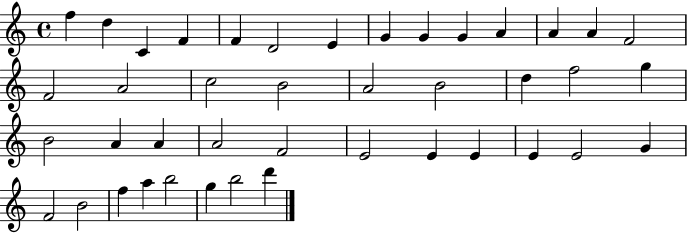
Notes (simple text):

F5/q D5/q C4/q F4/q F4/q D4/h E4/q G4/q G4/q G4/q A4/q A4/q A4/q F4/h F4/h A4/h C5/h B4/h A4/h B4/h D5/q F5/h G5/q B4/h A4/q A4/q A4/h F4/h E4/h E4/q E4/q E4/q E4/h G4/q F4/h B4/h F5/q A5/q B5/h G5/q B5/h D6/q